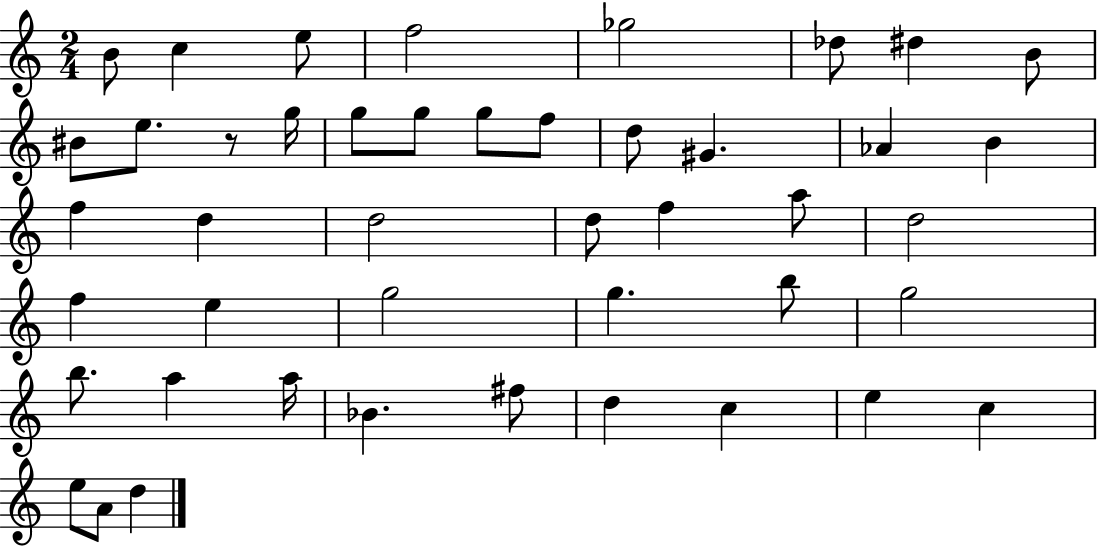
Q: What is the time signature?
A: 2/4